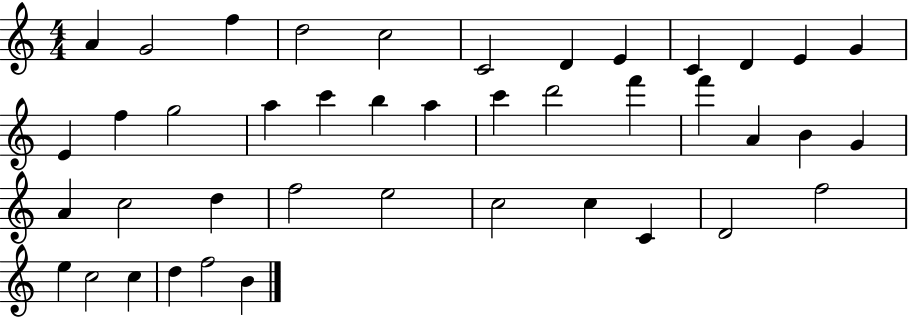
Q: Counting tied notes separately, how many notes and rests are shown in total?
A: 42